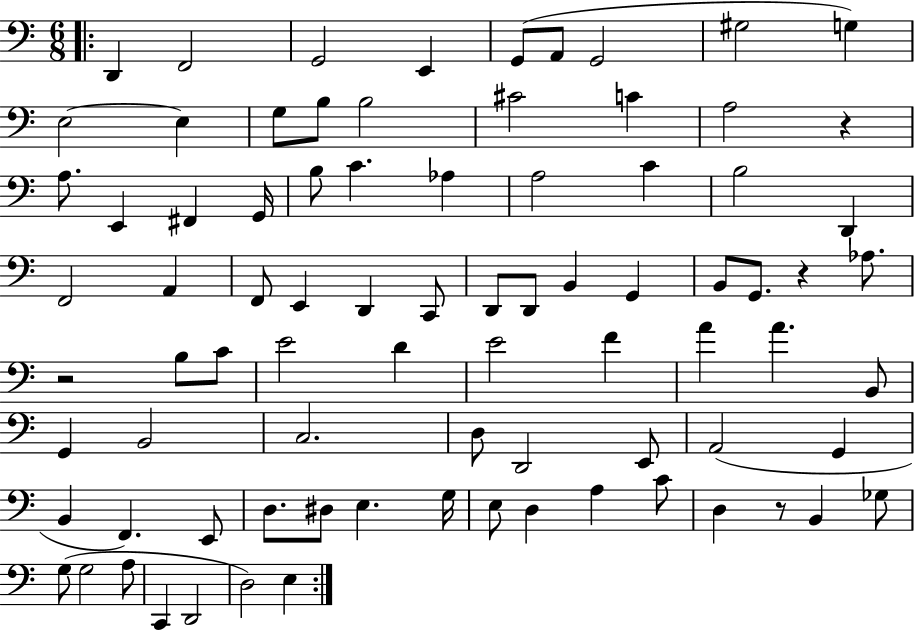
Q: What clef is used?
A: bass